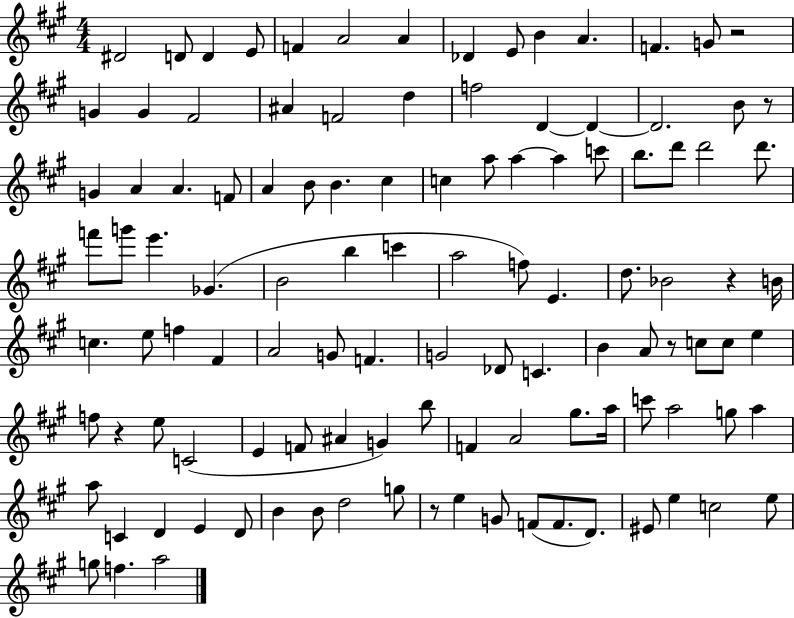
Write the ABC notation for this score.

X:1
T:
M:4/4
L:1/8
K:A
^D4 =D =D2 E | =F2 A4 A2 | _D2 E B2 A3 | =F3 =G z4 |
=G2 =G2 F4 | ^A2 =F4 d2 | =f4 D2- D2- | D6 B z |
=G2 A2 A3 =F | A2 B B3 c2 | =c2 a a2- a2 =c' | b3/2 d' d'4 d'3/2 |
=f' =g' e'3 (_G3 | B4 b2 =c'2 | a4 =f) E3 | d3/2 _B4 z2 =B/2 |
=c3 e =f2 ^F2 | A4 =G =F3 | =G4 _D =C3 | B2 A z =c =c e2 |
=f z2 e (=C4 | E2 =F ^A2 =G2) b | =F2 A4 g3/2 a/2 | =c' a4 =g a2 |
a =C2 D2 E2 D | B2 B d4 =g | z e2 =G (=F =F3/2 D3/2) | ^E =e2 =c4 =e |
=g =f3 a4 |]